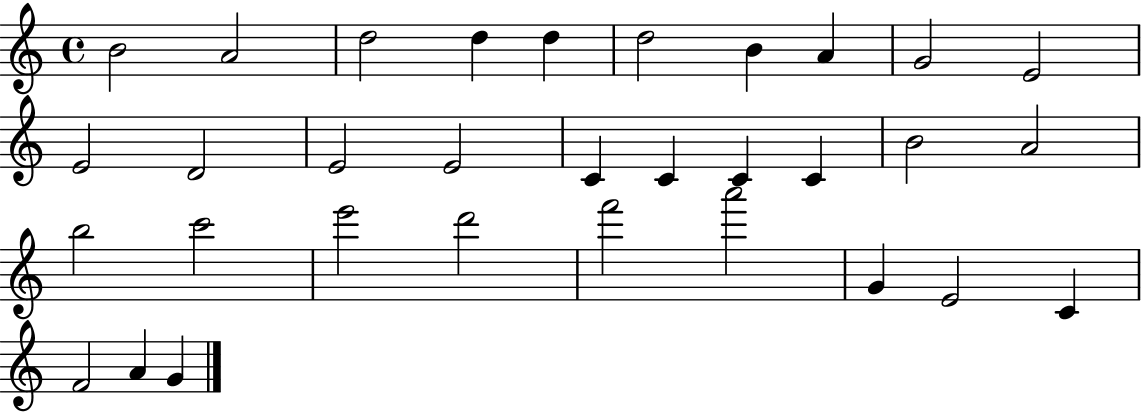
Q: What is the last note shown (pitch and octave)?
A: G4